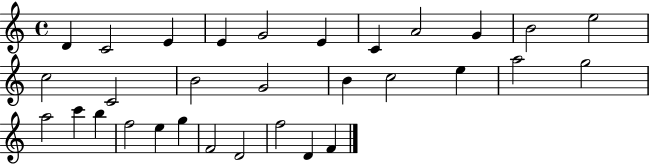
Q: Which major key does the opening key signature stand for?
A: C major